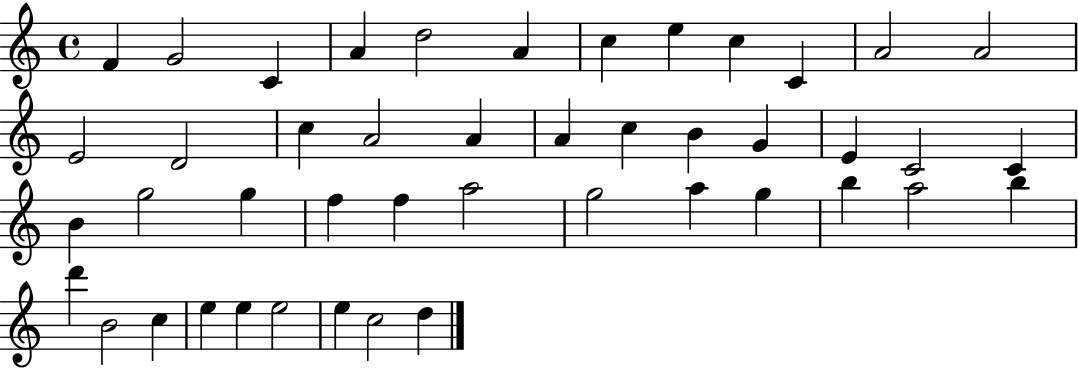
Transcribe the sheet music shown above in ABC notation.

X:1
T:
M:C
L:1/8
K:C
F2 G4 C2 | A2 d4 A2 | c2 e2 c2 C2 | A4 A4 |
E4 D4 | c2 A4 A2 | A2 c2 B2 G2 | E2 C4 C2 |
B2 g4 g2 | f2 f2 a4 | g4 a2 g2 | b2 a4 b2 |
d'2 B4 c2 | e2 e2 e4 | e2 c4 d2 |]